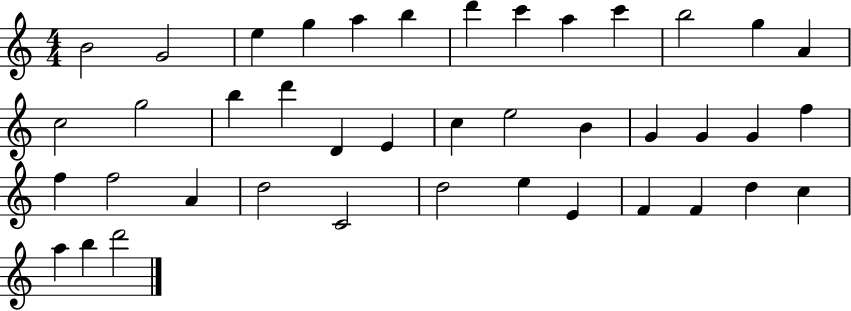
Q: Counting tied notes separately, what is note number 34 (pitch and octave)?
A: E4